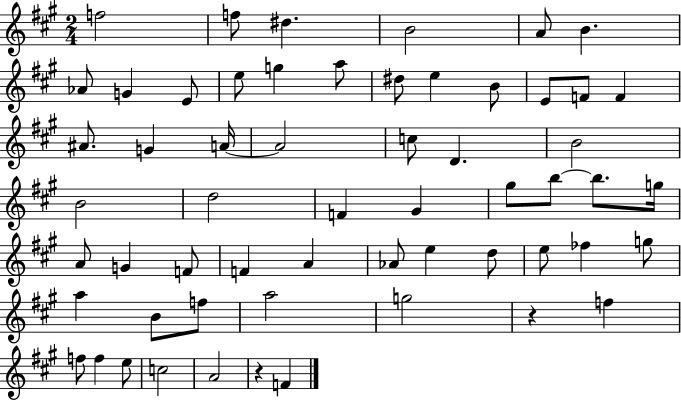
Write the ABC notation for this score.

X:1
T:
M:2/4
L:1/8
K:A
=f4 | =f ^d3 | B4 | A B3 |
_A =G2 E | e =g2 a | ^d e2 B | E =F =F2 |
^A3/2 =G2 =A/2- | A4 | =c D3 | B4 |
B4 | d4 | =F2 G2 | g b- b3/2 =g/2 |
A =G2 =F | =F2 A2 | _A e2 d | e _f2 =g |
a2 B =f | a4 | =g4 | z2 =f2 |
=f =f2 e | =c4 | A4 | z2 =F2 |]